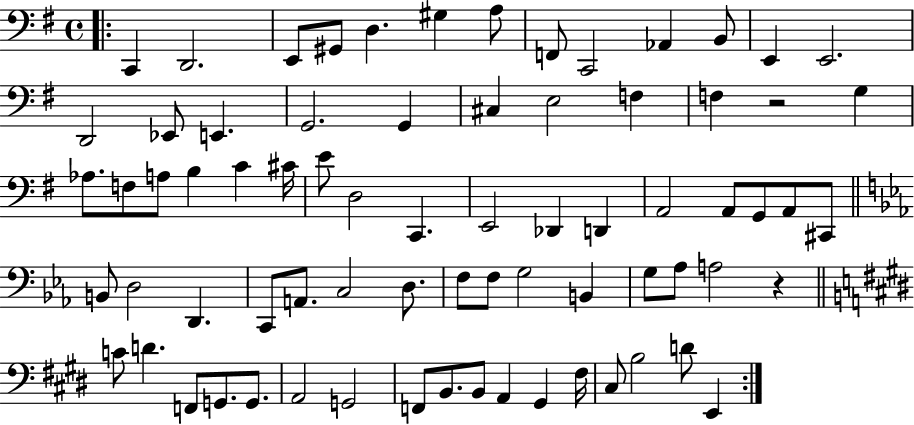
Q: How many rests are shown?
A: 2